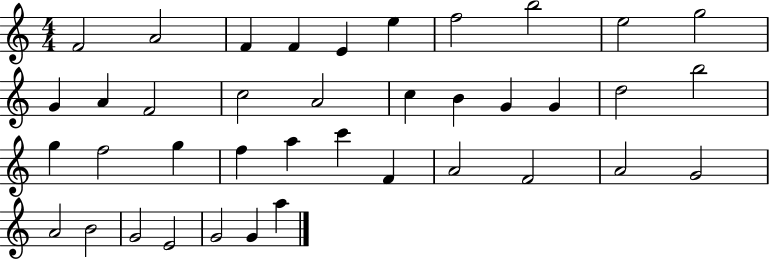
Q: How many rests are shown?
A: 0